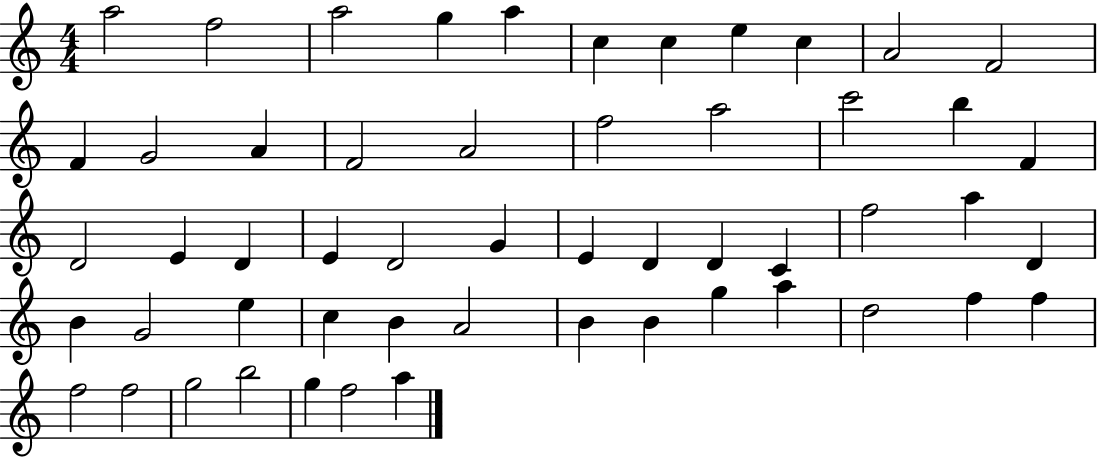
{
  \clef treble
  \numericTimeSignature
  \time 4/4
  \key c \major
  a''2 f''2 | a''2 g''4 a''4 | c''4 c''4 e''4 c''4 | a'2 f'2 | \break f'4 g'2 a'4 | f'2 a'2 | f''2 a''2 | c'''2 b''4 f'4 | \break d'2 e'4 d'4 | e'4 d'2 g'4 | e'4 d'4 d'4 c'4 | f''2 a''4 d'4 | \break b'4 g'2 e''4 | c''4 b'4 a'2 | b'4 b'4 g''4 a''4 | d''2 f''4 f''4 | \break f''2 f''2 | g''2 b''2 | g''4 f''2 a''4 | \bar "|."
}